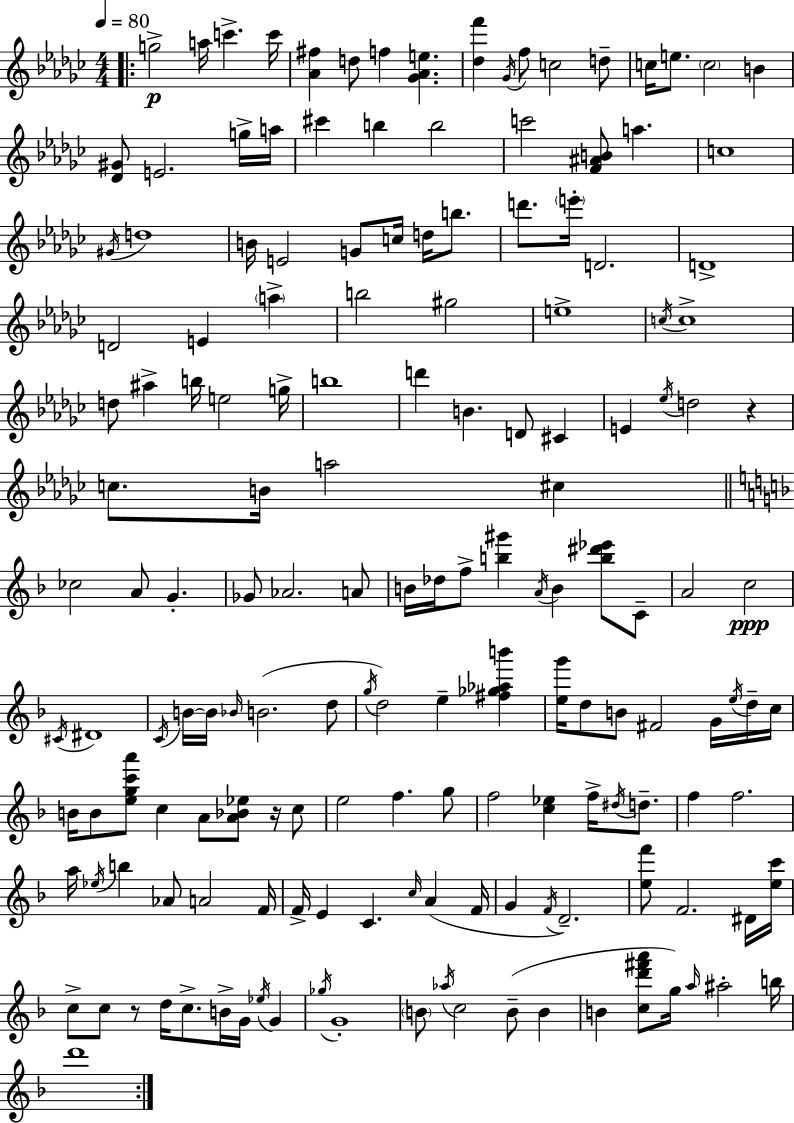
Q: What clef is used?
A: treble